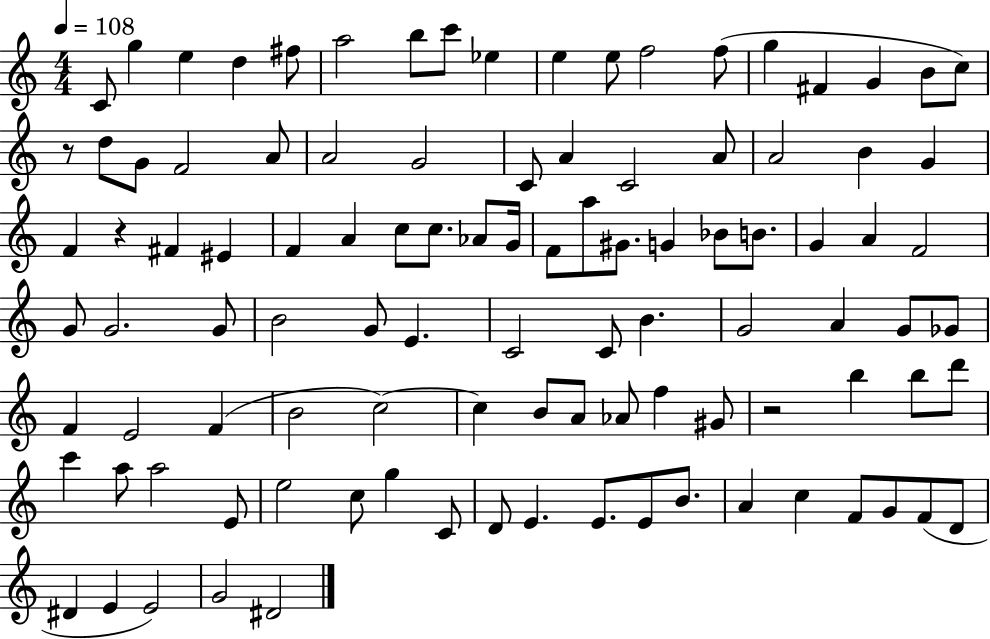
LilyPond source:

{
  \clef treble
  \numericTimeSignature
  \time 4/4
  \key c \major
  \tempo 4 = 108
  c'8 g''4 e''4 d''4 fis''8 | a''2 b''8 c'''8 ees''4 | e''4 e''8 f''2 f''8( | g''4 fis'4 g'4 b'8 c''8) | \break r8 d''8 g'8 f'2 a'8 | a'2 g'2 | c'8 a'4 c'2 a'8 | a'2 b'4 g'4 | \break f'4 r4 fis'4 eis'4 | f'4 a'4 c''8 c''8. aes'8 g'16 | f'8 a''8 gis'8. g'4 bes'8 b'8. | g'4 a'4 f'2 | \break g'8 g'2. g'8 | b'2 g'8 e'4. | c'2 c'8 b'4. | g'2 a'4 g'8 ges'8 | \break f'4 e'2 f'4( | b'2 c''2~) | c''4 b'8 a'8 aes'8 f''4 gis'8 | r2 b''4 b''8 d'''8 | \break c'''4 a''8 a''2 e'8 | e''2 c''8 g''4 c'8 | d'8 e'4. e'8. e'8 b'8. | a'4 c''4 f'8 g'8 f'8( d'8 | \break dis'4 e'4 e'2) | g'2 dis'2 | \bar "|."
}